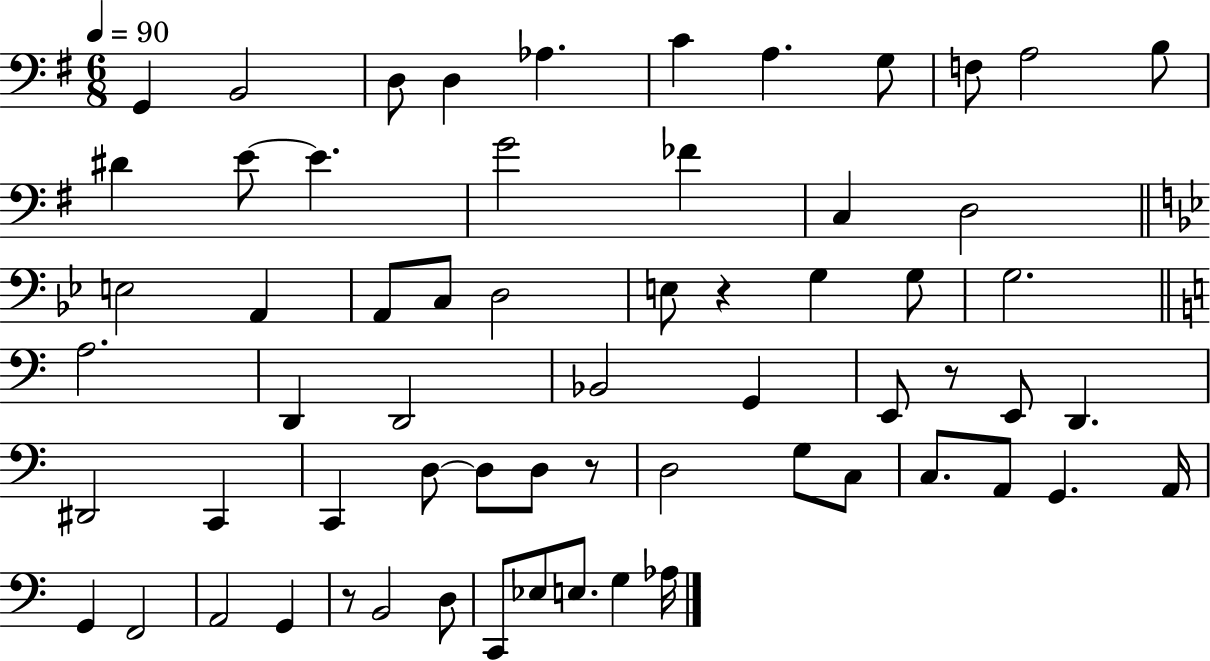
G2/q B2/h D3/e D3/q Ab3/q. C4/q A3/q. G3/e F3/e A3/h B3/e D#4/q E4/e E4/q. G4/h Fb4/q C3/q D3/h E3/h A2/q A2/e C3/e D3/h E3/e R/q G3/q G3/e G3/h. A3/h. D2/q D2/h Bb2/h G2/q E2/e R/e E2/e D2/q. D#2/h C2/q C2/q D3/e D3/e D3/e R/e D3/h G3/e C3/e C3/e. A2/e G2/q. A2/s G2/q F2/h A2/h G2/q R/e B2/h D3/e C2/e Eb3/e E3/e. G3/q Ab3/s